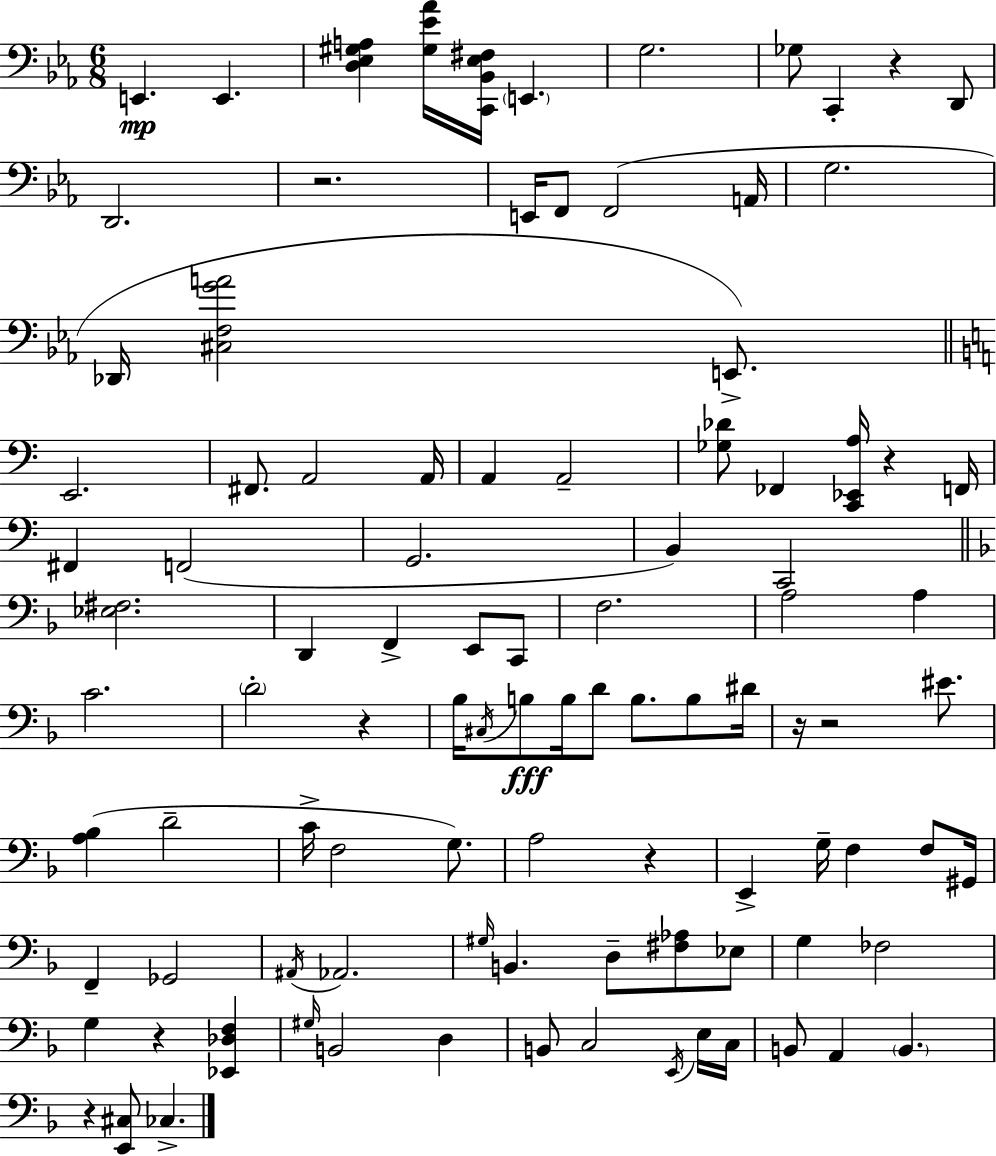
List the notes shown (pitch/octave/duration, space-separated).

E2/q. E2/q. [D3,Eb3,G#3,A3]/q [G#3,Eb4,Ab4]/s [C2,Bb2,Eb3,F#3]/s E2/q. G3/h. Gb3/e C2/q R/q D2/e D2/h. R/h. E2/s F2/e F2/h A2/s G3/h. Db2/s [C#3,F3,G4,A4]/h E2/e. E2/h. F#2/e. A2/h A2/s A2/q A2/h [Gb3,Db4]/e Fb2/q [C2,Eb2,A3]/s R/q F2/s F#2/q F2/h G2/h. B2/q C2/h [Eb3,F#3]/h. D2/q F2/q E2/e C2/e F3/h. A3/h A3/q C4/h. D4/h R/q Bb3/s {C#3/s} B3/e B3/s D4/e B3/e. B3/e D#4/s R/s R/h E#4/e. [A3,Bb3]/q D4/h C4/s F3/h G3/e. A3/h R/q E2/q G3/s F3/q F3/e G#2/s F2/q Gb2/h {A#2/s} Ab2/h. {G#3/s} B2/q. D3/e [F#3,Ab3]/e Eb3/e G3/q Fb3/h G3/q R/q [Eb2,Db3,F3]/q {G#3/s} B2/h D3/q B2/e C3/h {E2/s} E3/s C3/s B2/e A2/q B2/q. R/q [E2,C#3]/e Cb3/q.